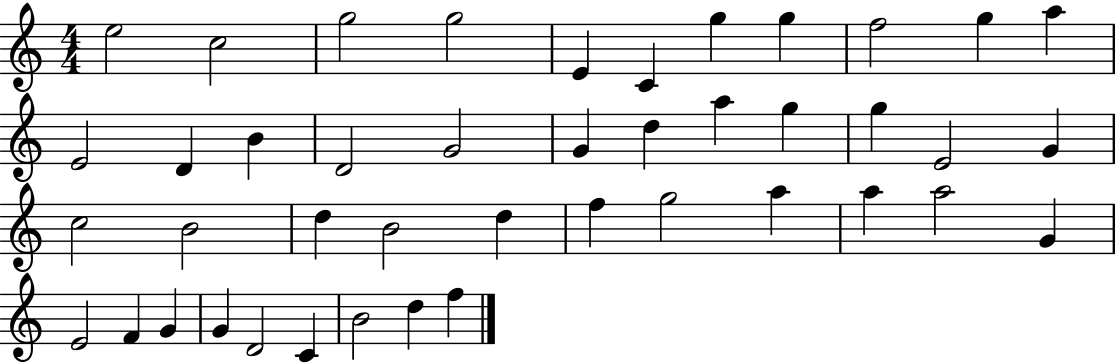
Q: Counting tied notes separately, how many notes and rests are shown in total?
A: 43